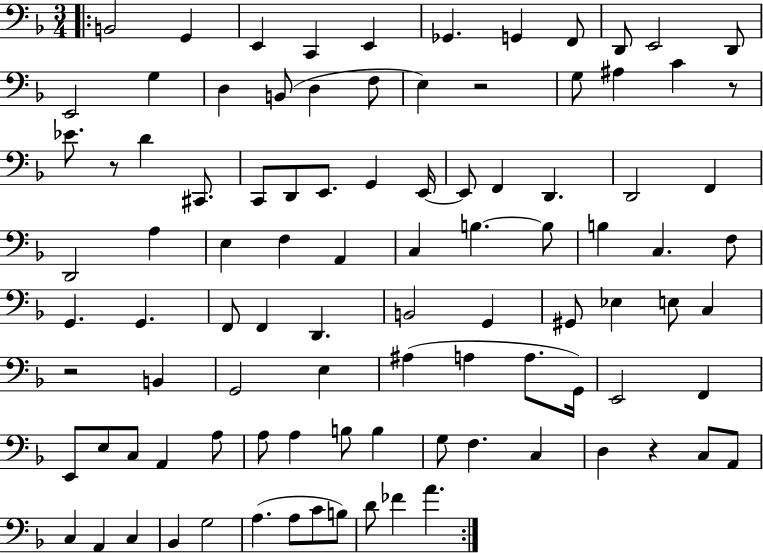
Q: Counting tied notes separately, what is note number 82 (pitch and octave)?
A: A2